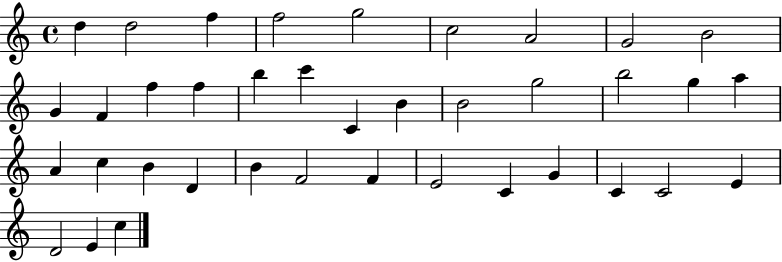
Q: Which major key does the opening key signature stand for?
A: C major